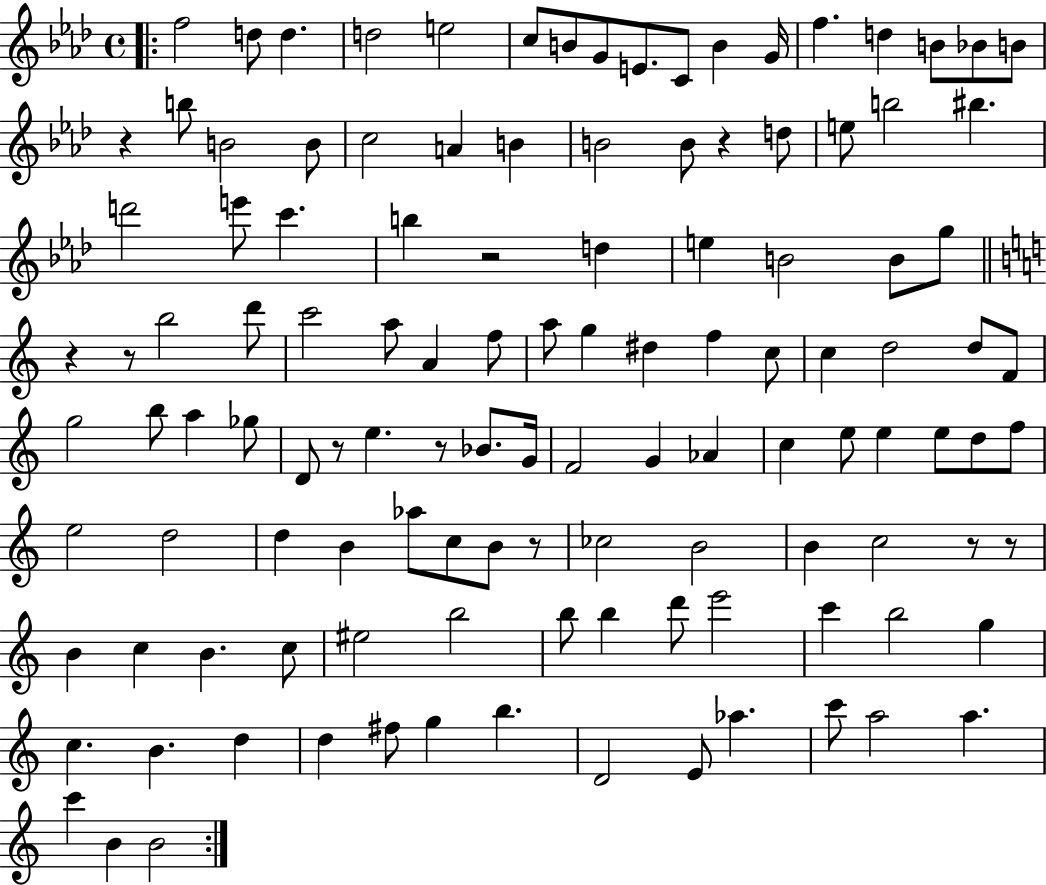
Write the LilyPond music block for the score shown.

{
  \clef treble
  \time 4/4
  \defaultTimeSignature
  \key aes \major
  \repeat volta 2 { \bar ".|:" f''2 d''8 d''4. | d''2 e''2 | c''8 b'8 g'8 e'8. c'8 b'4 g'16 | f''4. d''4 b'8 bes'8 b'8 | \break r4 b''8 b'2 b'8 | c''2 a'4 b'4 | b'2 b'8 r4 d''8 | e''8 b''2 bis''4. | \break d'''2 e'''8 c'''4. | b''4 r2 d''4 | e''4 b'2 b'8 g''8 | \bar "||" \break \key a \minor r4 r8 b''2 d'''8 | c'''2 a''8 a'4 f''8 | a''8 g''4 dis''4 f''4 c''8 | c''4 d''2 d''8 f'8 | \break g''2 b''8 a''4 ges''8 | d'8 r8 e''4. r8 bes'8. g'16 | f'2 g'4 aes'4 | c''4 e''8 e''4 e''8 d''8 f''8 | \break e''2 d''2 | d''4 b'4 aes''8 c''8 b'8 r8 | ces''2 b'2 | b'4 c''2 r8 r8 | \break b'4 c''4 b'4. c''8 | eis''2 b''2 | b''8 b''4 d'''8 e'''2 | c'''4 b''2 g''4 | \break c''4. b'4. d''4 | d''4 fis''8 g''4 b''4. | d'2 e'8 aes''4. | c'''8 a''2 a''4. | \break c'''4 b'4 b'2 | }
}